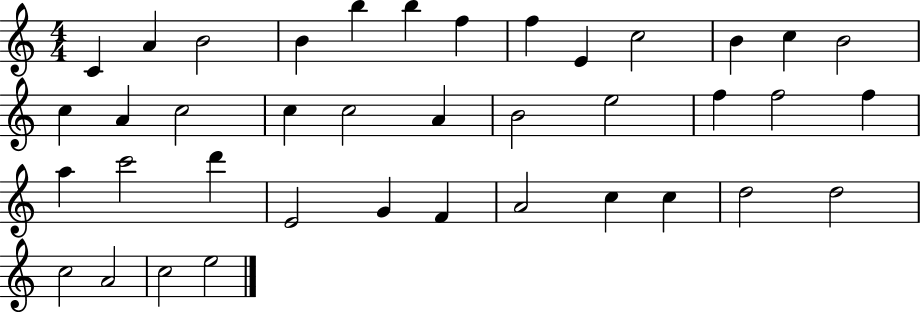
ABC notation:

X:1
T:
M:4/4
L:1/8
K:C
C2 A2 B4 | B2 b2 b2 f2 | f2 E2 c4 | B2 c2 B4 |
c2 A2 c4 | c2 c4 A2 | B4 e4 | f2 f4 f2 |
a2 c'4 d'2 | E4 G2 F2 | A4 c2 c2 | d4 d4 |
c4 A4 | c4 e4 |]